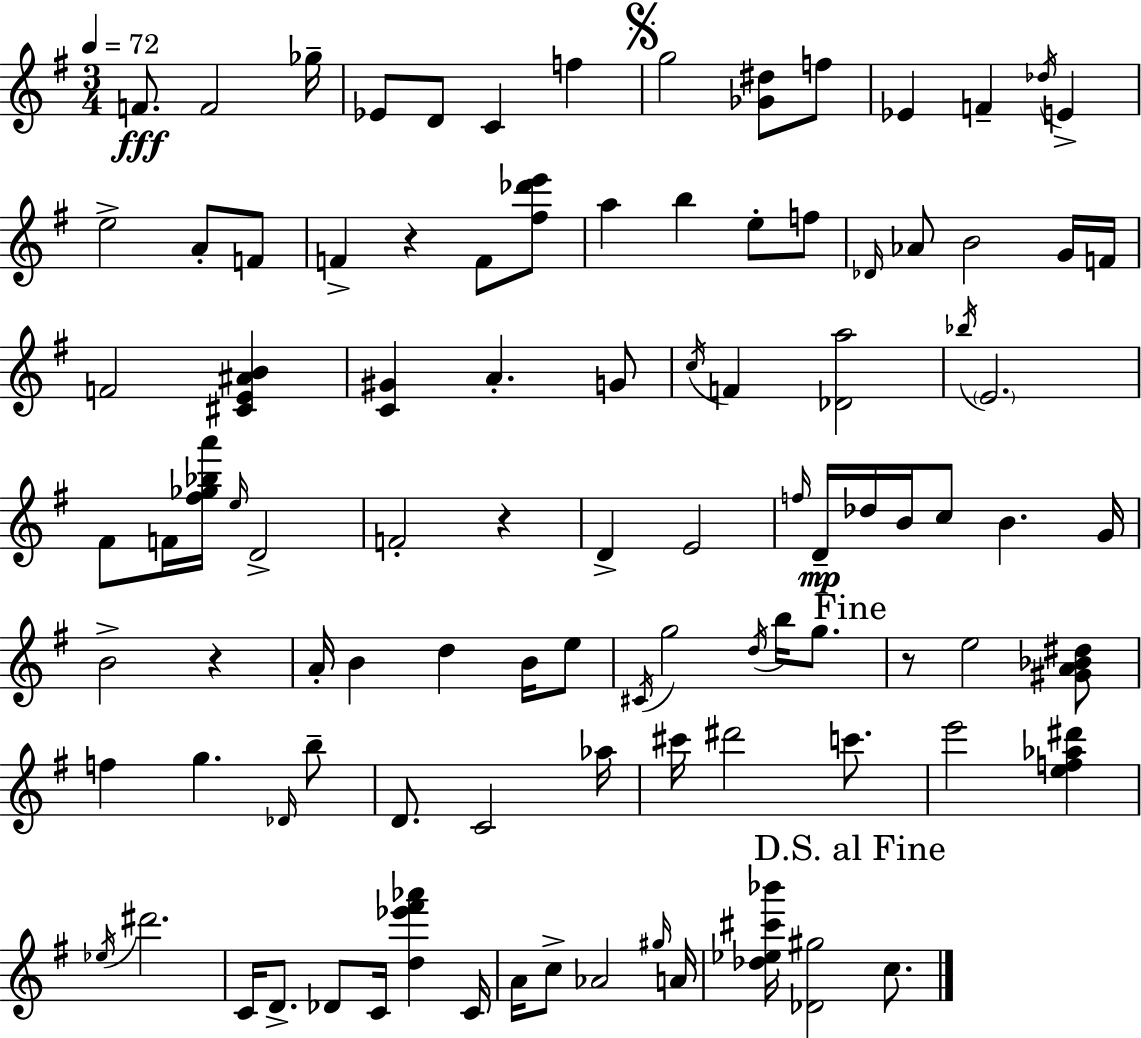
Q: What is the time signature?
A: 3/4